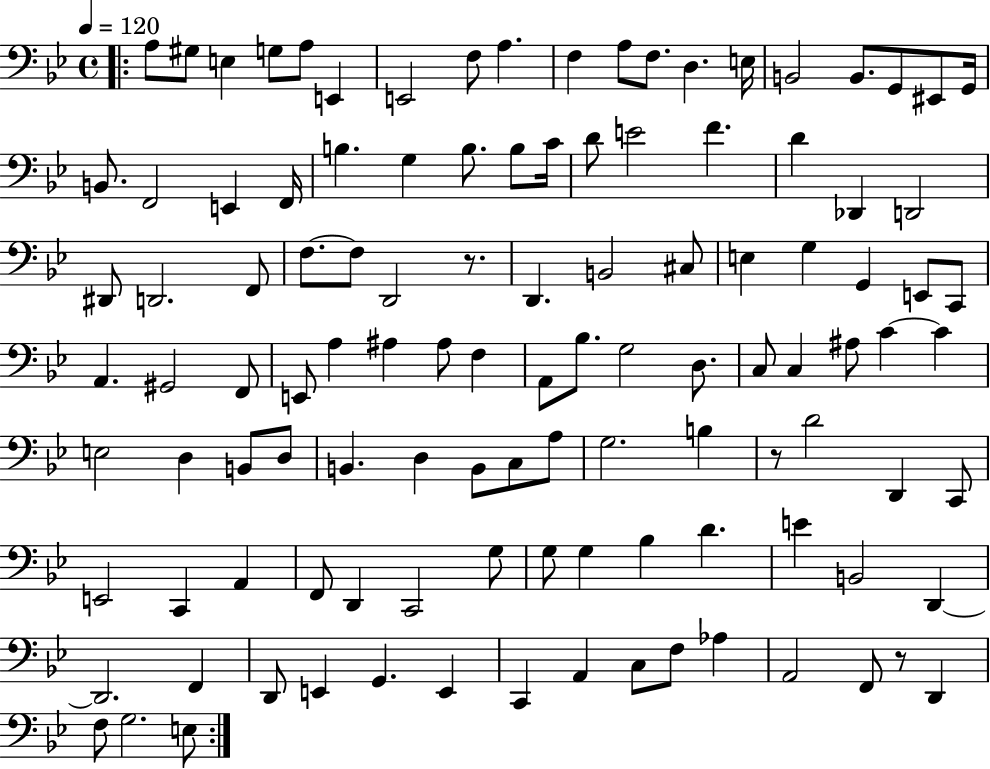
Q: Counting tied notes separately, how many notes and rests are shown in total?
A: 113